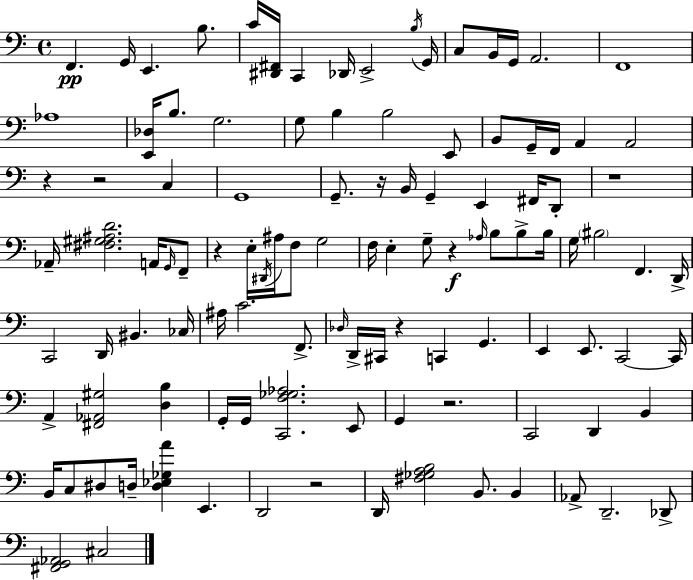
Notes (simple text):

F2/q. G2/s E2/q. B3/e. C4/s [D#2,F#2]/s C2/q Db2/s E2/h {B3/s} G2/s C3/e B2/s G2/s A2/h. F2/w Ab3/w [E2,Db3]/s B3/e. G3/h. G3/e B3/q B3/h E2/e B2/e G2/s F2/s A2/q A2/h R/q R/h C3/q G2/w G2/e. R/s B2/s G2/q E2/q F#2/s D2/e R/w Ab2/s [F#3,G#3,A#3,D4]/h. A2/s {G2/s} F2/e R/q E3/s {D#2/s} A#3/s F3/e G3/h F3/s E3/q G3/e R/q {Ab3/s} B3/e B3/e B3/s G3/s B#3/h F2/q. D2/s C2/h D2/s B#2/q. Cb3/s A#3/s C4/h. F2/e. {Db3/s} D2/s C#2/s R/q C2/q G2/q. E2/q E2/e. C2/h C2/s A2/q [F#2,Ab2,G#3]/h [D3,B3]/q G2/s G2/s [C2,F3,Gb3,Ab3]/h. E2/e G2/q R/h. C2/h D2/q B2/q B2/s C3/e D#3/e D3/s [D3,Eb3,Gb3,A4]/q E2/q. D2/h R/h D2/s [F#3,Gb3,A3,B3]/h B2/e. B2/q Ab2/e D2/h. Db2/e [F#2,G2,Ab2]/h C#3/h